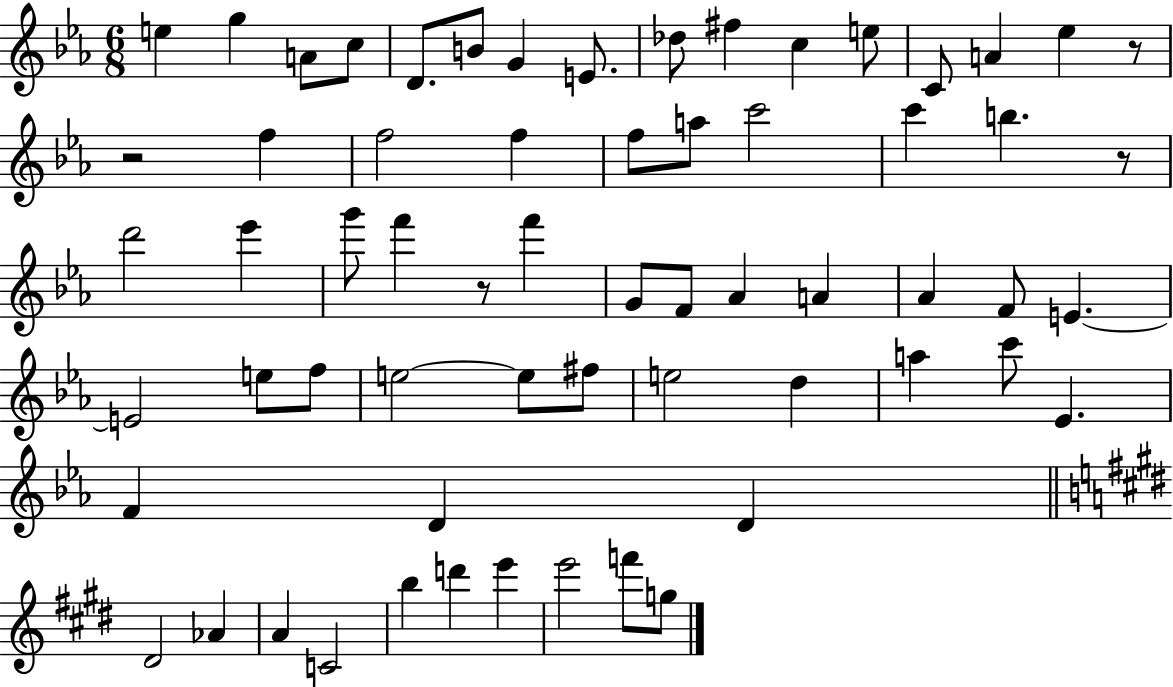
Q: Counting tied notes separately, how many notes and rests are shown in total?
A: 63